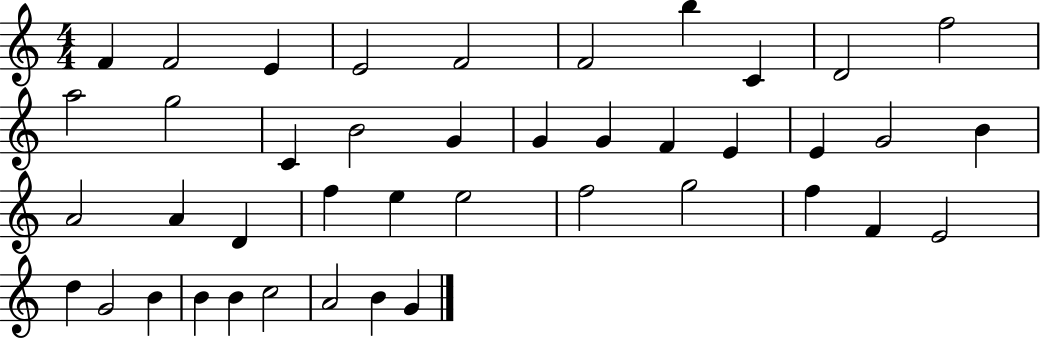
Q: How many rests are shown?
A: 0